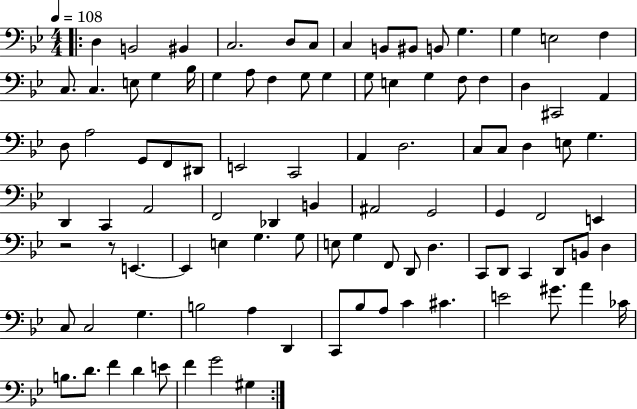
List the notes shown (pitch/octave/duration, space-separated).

D3/q B2/h B#2/q C3/h. D3/e C3/e C3/q B2/e B#2/e B2/e G3/q. G3/q E3/h F3/q C3/e. C3/q. E3/e G3/q Bb3/s G3/q A3/e F3/q G3/e G3/q G3/e E3/q G3/q F3/e F3/q D3/q C#2/h A2/q D3/e A3/h G2/e F2/e D#2/e E2/h C2/h A2/q D3/h. C3/e C3/e D3/q E3/e G3/q. D2/q C2/q A2/h F2/h Db2/q B2/q A#2/h G2/h G2/q F2/h E2/q R/h R/e E2/q. E2/q E3/q G3/q. G3/e E3/e G3/q F2/e D2/e D3/q. C2/e D2/e C2/q D2/e B2/e D3/q C3/e C3/h G3/q. B3/h A3/q D2/q C2/e Bb3/e A3/e C4/q C#4/q. E4/h G#4/e. A4/q Cb4/s B3/e. D4/e. F4/q D4/q E4/e F4/q G4/h G#3/q